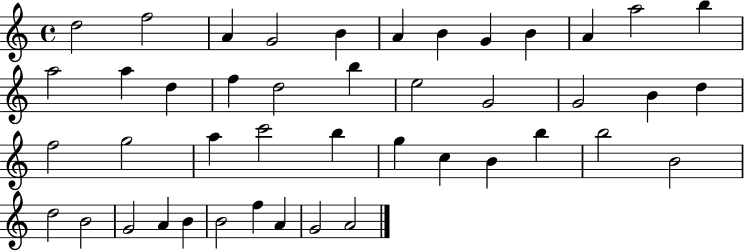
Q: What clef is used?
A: treble